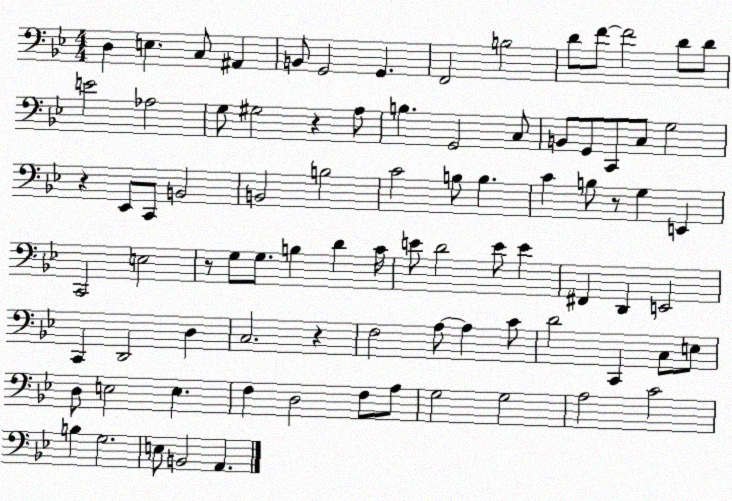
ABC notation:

X:1
T:
M:4/4
L:1/8
K:Bb clef=bass
D,2 =E,3 C, ^A,,2 | =B,, G,,4 G,,3 | F,,4 =B,4 | D F- F4 D D |
=E4 _A,4 | G, ^G,4 z2 A, | =B,3 G,,4 C, | =B,, G,, C,, C, G,4 |
z2 E,, C,, =B,,4 | =B,,4 =B,4 | C4 =B, =B,3 | C2 =B, z G,2 =E,,2 |
C,,4 =E,4 | z G, G,3/2 =B,2 D2 C/2 | =E D4 =E =E2 | ^F,,2 D,,2 =E,,4 |
C,,2 D,,4 D,2 | C,6 z2 | F,4 A,- A,2 C | D4 C,,2 C, =E, |
D, =E,4 =E,3 | F,2 D,4 F, A, | G,4 G,4 | A,4 C4 |
=B,2 G,6 | =E, =B,,4 A,,3 |]